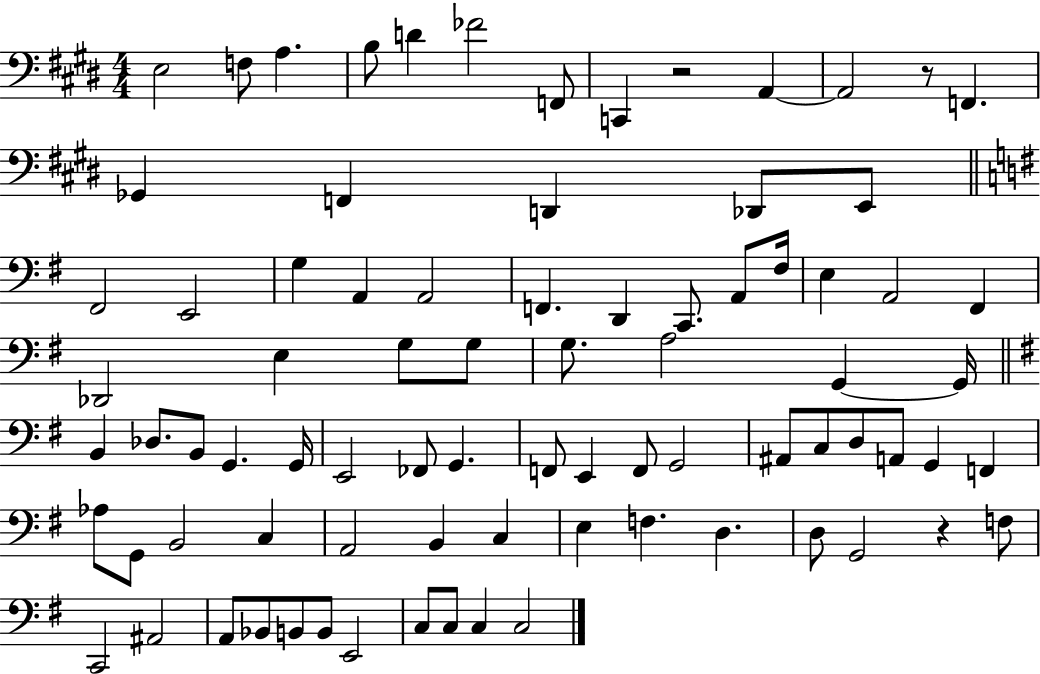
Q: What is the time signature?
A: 4/4